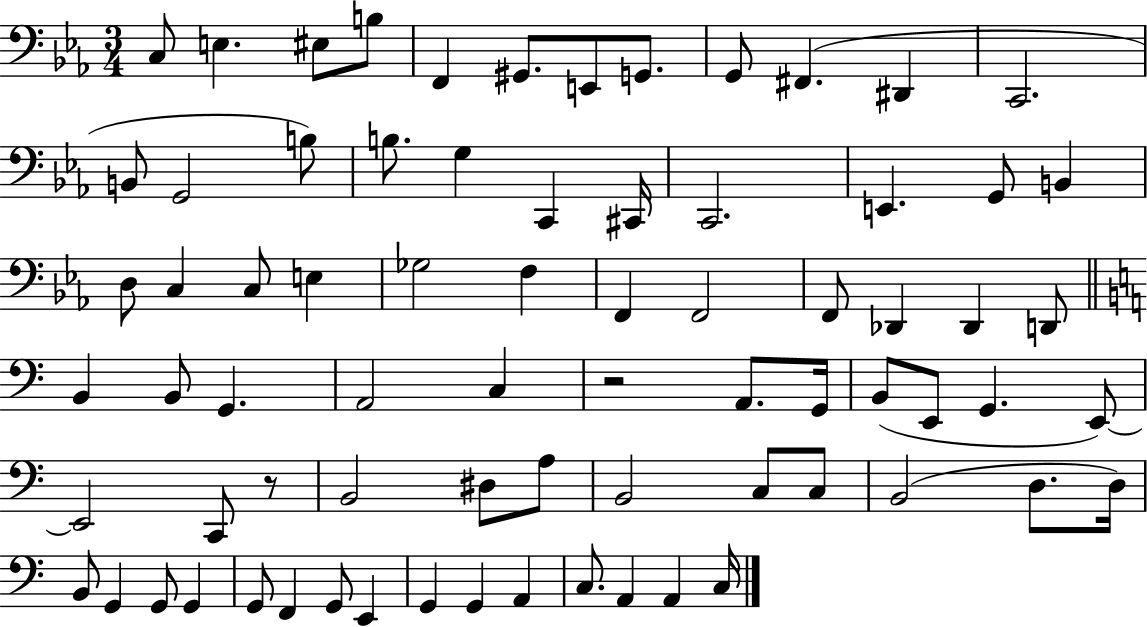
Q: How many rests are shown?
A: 2